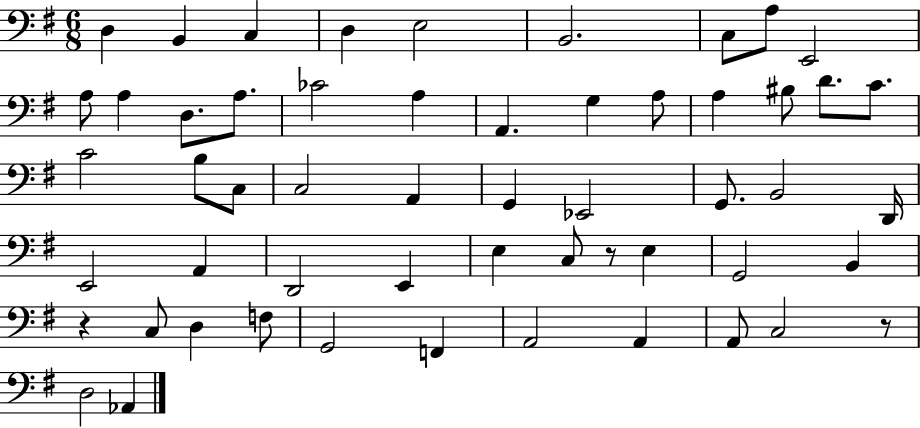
D3/q B2/q C3/q D3/q E3/h B2/h. C3/e A3/e E2/h A3/e A3/q D3/e. A3/e. Cb4/h A3/q A2/q. G3/q A3/e A3/q B#3/e D4/e. C4/e. C4/h B3/e C3/e C3/h A2/q G2/q Eb2/h G2/e. B2/h D2/s E2/h A2/q D2/h E2/q E3/q C3/e R/e E3/q G2/h B2/q R/q C3/e D3/q F3/e G2/h F2/q A2/h A2/q A2/e C3/h R/e D3/h Ab2/q